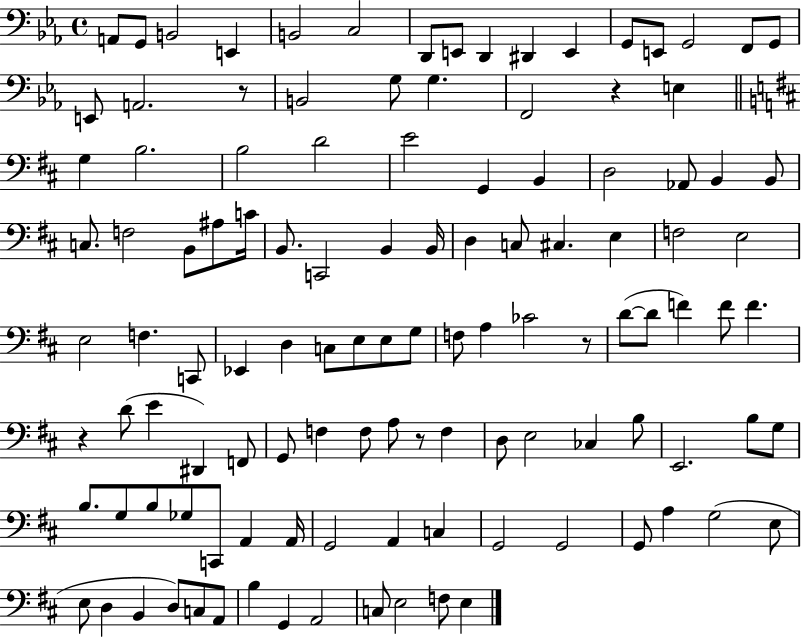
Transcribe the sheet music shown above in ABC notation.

X:1
T:
M:C
L:1/8
K:Eb clef=bass
=A,, G,, =B,,4 =E,,2 | =B,,4 C,4 | D,, =E,, D,,2 ^D,,2 =E,,2 | G,, =E,, G,,4 F,, G,, |
=E,, =A,,6 z | =B,,4 G, G,3 | F,,4 z2 =E,2 ||
K:D clef=bass
G,2 B,6 | B,4 D4 | E4 G,,2 B,,2 | D,4 _A,, B,,2 B,, |
=C,3/2 =F,4 B,, ^A, =C/2 | B,,3/2 =C,,4 B,,2 B,,/2 | D,2 =C, ^C,3 E,2 | =F,4 E,4 |
E,4 =F,3 =C,, | _E,,2 D,2 =C, =E, =E, G, | =F, A,2 _C4 z | (D- D =F2) =F =F3 |
z2 (D E2 ^D,,2) =F,, | G,, =F,2 =F, A, z =F,2 | D, E,4 _C,2 B, | E,,6 B, G, |
B,3/2 G, B, _G, =C,, A,,2 A,,/2 | G,,4 A,,2 =C,2 | G,,4 G,,4 | G,, A,2 (G,4 E, |
E, D,2 B,,2 D,) =C, A,, | B,2 G,,2 A,,4 | =C, E,4 =F, E,2 |]